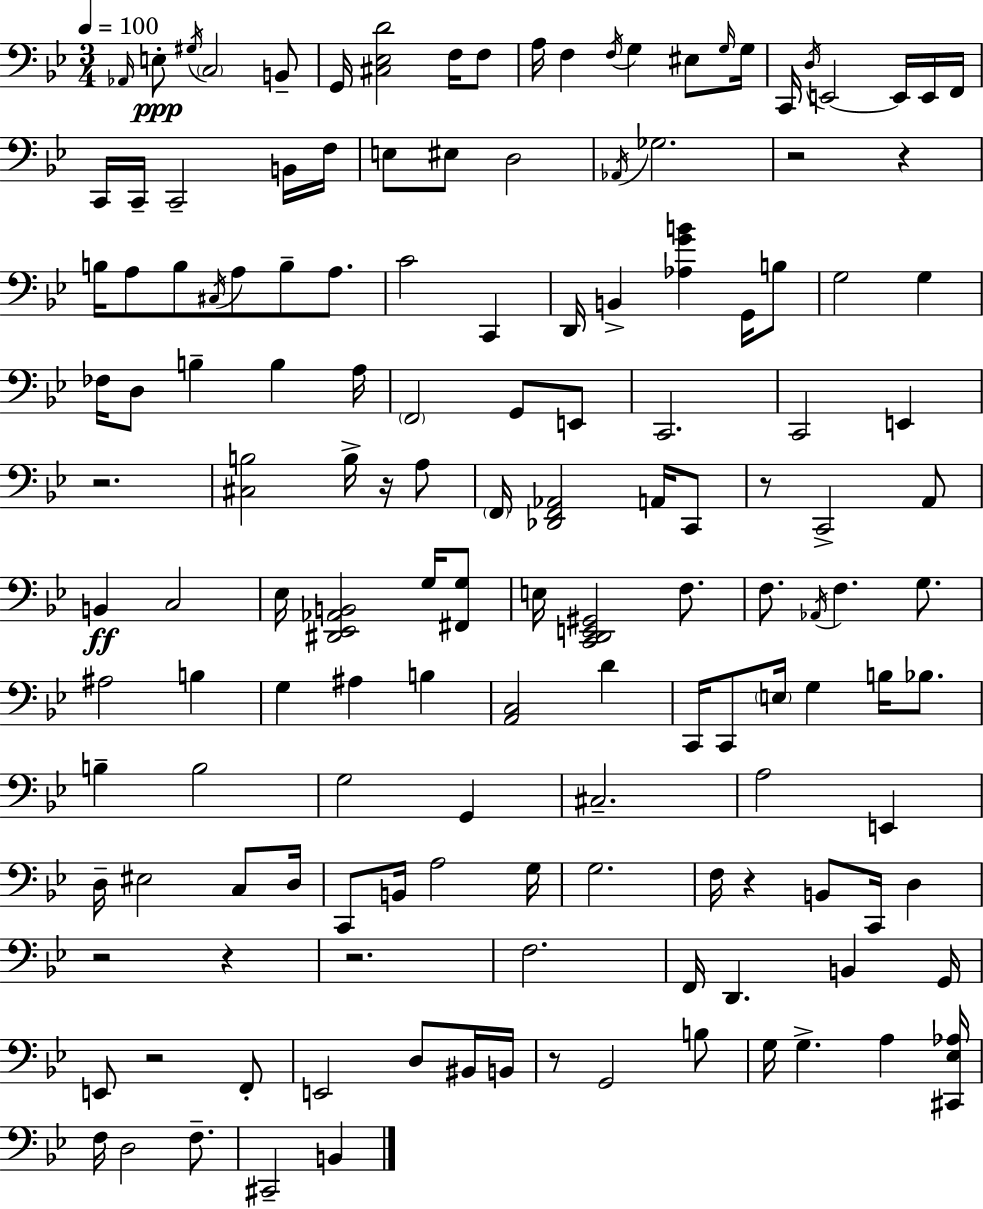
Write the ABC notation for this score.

X:1
T:
M:3/4
L:1/8
Q:1/4=100
K:Bb clef=bass
{_A,,/2} !ppp!.=E, {/^G,/2} C,4 !tenuto!=B,, | G,,/2 [^C,E,D]4 F,/2 F, | A,/2 F,2 {/F,/2} G,2 ^E, {G,/2} G,/2 | C,,/2 {/D,/2} =E,,4- =E,,/2 =E,,/2 F,,/2 |
C,,/2 !tenuto!C,,/2 !tenuto!C,,4 =B,,/2 F,/2 | =E, ^E, D,4 | {/_A,,/2} _G,6 | z4 z2 |
=B,/2 A, =B, {/^C,/2} A, !tenuto!=B, A,3/2 | C4 C,,2 | D,,/2 !accent!=B,,2 [_A,G=B]2 G,,/2 =B, | G,4 G,2 |
_F,/2 D, !tenuto!=B,2 =B,2 A,/2 | F,,4 G,, =E,, | C,,6 | C,,4 =E,,2 |
z6 | [^C,=B,]4 !accent!=B,/2 z/2 A, | F,,/2 [_D,,F,,_A,,]4 =A,,/2 C,, | z !accent!C,,4 A,, |
!ff!=B,,2 C,4 | E,/2 [^D,,E,,_A,,=B,,]4 G,/2 [^F,,G,] | =E,/2 [C,,D,,=E,,^G,,]4 F,3/2 | F,3/2 {/_A,,/2} F,3 G,3/2 |
^A,4 =B,2 | G,2 ^A,2 =B,2 | [A,,C,]4 D2 | C,,/2 C,, =E,/2 G,2 =B,/2 _B,3/2 |
!tenuto!=B,2 =B,4 | G,4 G,,2 | !tenuto!^C,6 | A,4 =E,,2 |
!tenuto!D,/2 ^E,4 C, D,/2 | C,, =B,,/2 A,4 G,/2 | G,6 | F,/2 z2 =B,, C,,/2 D,2 |
z4 z2 | z6 | F,6 | F,,/2 D,,3 =B,,2 G,,/2 |
=E,, z4 .F,, | =E,,4 D, ^B,,/2 =B,,/2 | z G,,4 =B, | G,/2 !accent!G,3 A,2 [^C,,E,_A,]/2 |
F,/2 D,4 !tenuto!F,3/2 | !tenuto!^C,,4 =B,,2 |]